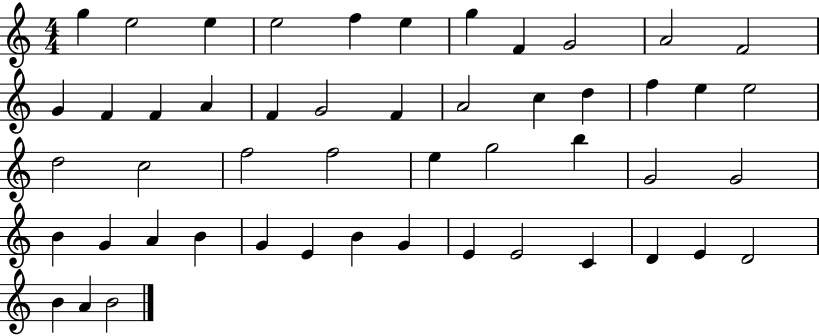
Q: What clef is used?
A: treble